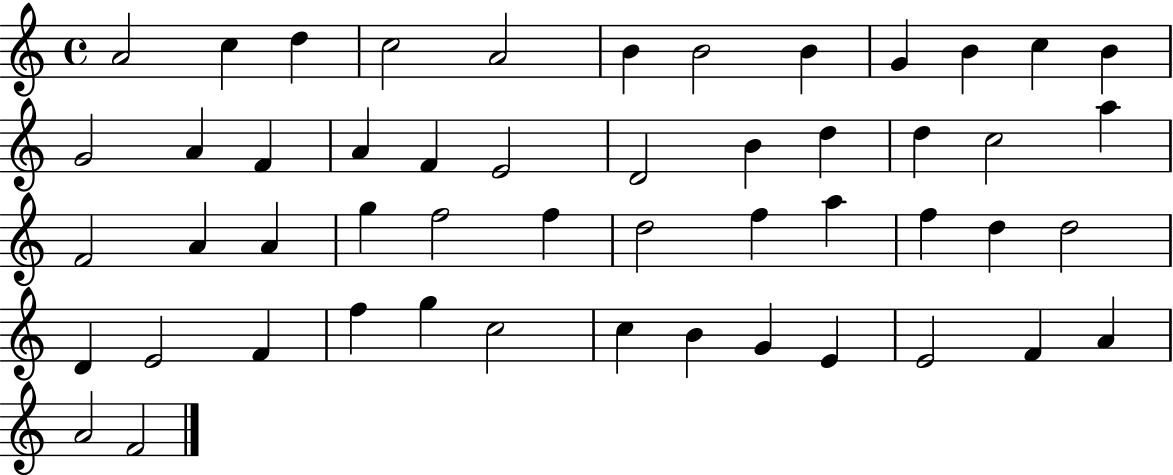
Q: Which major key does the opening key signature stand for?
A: C major